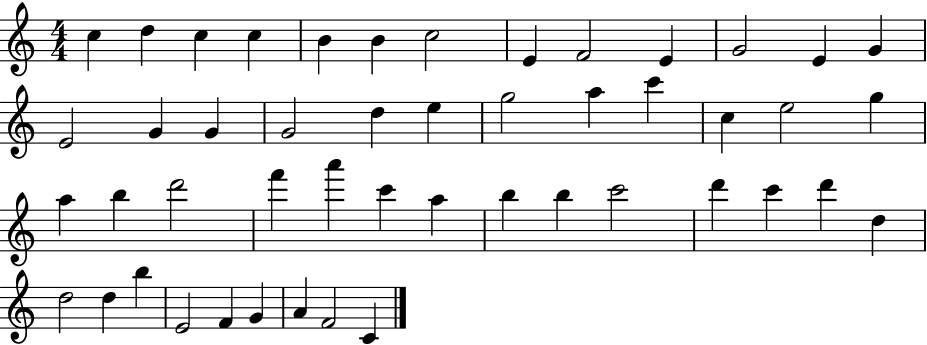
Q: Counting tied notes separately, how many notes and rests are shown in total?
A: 48